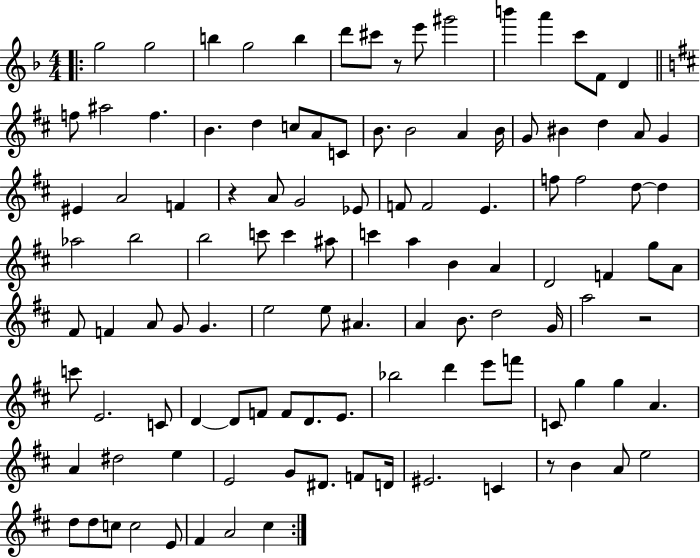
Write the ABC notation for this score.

X:1
T:
M:4/4
L:1/8
K:F
|: g4 g4 | =b2 g4 =b2 | d' ^c' z e' ^g'4 | =b'2 a'2 c' F D2 ||
K:Bm
=f ^a4 =f3 | B3 d2 =c A =C | B3/2 B4 A2 B/2 | G ^B2 d2 A G2 |
^E2 A4 =F2 | z2 A G4 _E | =F =F4 E3 | =f =f4 d- d2 |
_a4 b4 | b4 =c' =c'2 ^a | =c'2 a2 B2 A2 | D4 =F2 g A |
F =F2 A G G3 | e4 e ^A3 | A2 B3/2 d4 G/2 | a4 z4 |
=c' E6 =C | D2- D =F =F D3/2 E3/2 | _b4 d'2 e' =f' | =C g2 g2 A3 |
A2 ^d4 e2 | E4 G ^D3/2 =F =D/2 | ^E6 =C2 | z B2 A e4 |
d d =c =c4 E | F2 A4 c2 :|